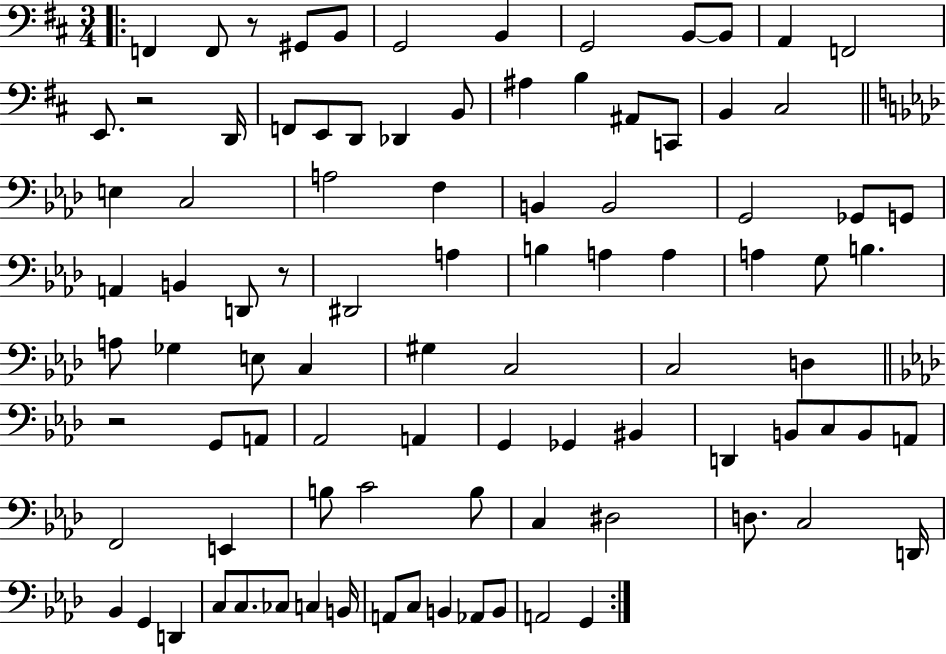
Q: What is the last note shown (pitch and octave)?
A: G2